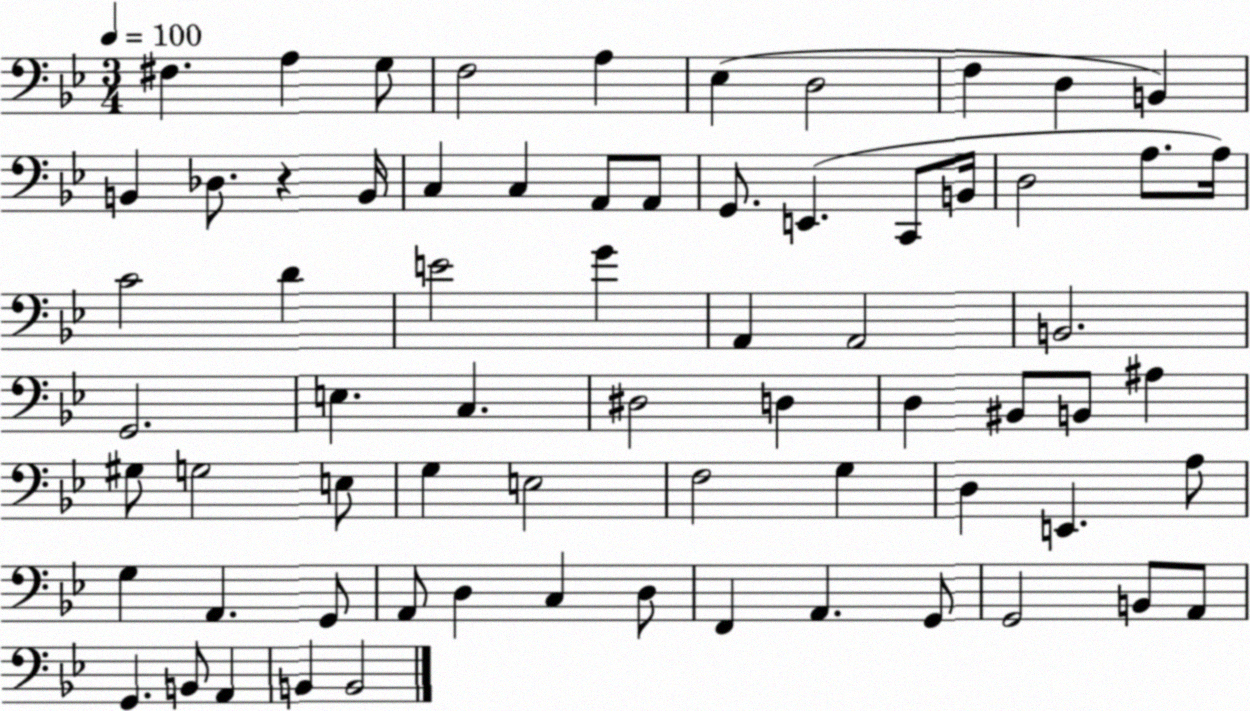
X:1
T:
M:3/4
L:1/8
Q:1/4=100
K:Bb clef=bass
^F,3 A,2 G, | F,4 A,2 | (E,2 D,4 | F,2 D,2 =B,,2) |
=B,,2 _D,3/2 z2 =B,,/2 | C,2 C,2 A,, A,, | G,,3/2 (=E,,3 C,, =B,,/2 | D,4 A,3/2 A,/2) |
C4 D2 | =E4 G2 | A,,2 A,,4 | =B,,6 |
G,,6 | =E,3 C,3 | ^D,4 =D,2 | D,2 ^B,, =B,, ^A,2 |
^G, =G,4 =E, | G,2 =E,4 | F,4 G,2 | D,2 =E,,3 A, |
G,2 A,,3 G,, | A,, D,2 C,2 D, | F,,2 A,,3 G,, | G,,4 =B,, A,, |
G,,3 =B,, A,,2 | =B,,2 =B,,4 |]